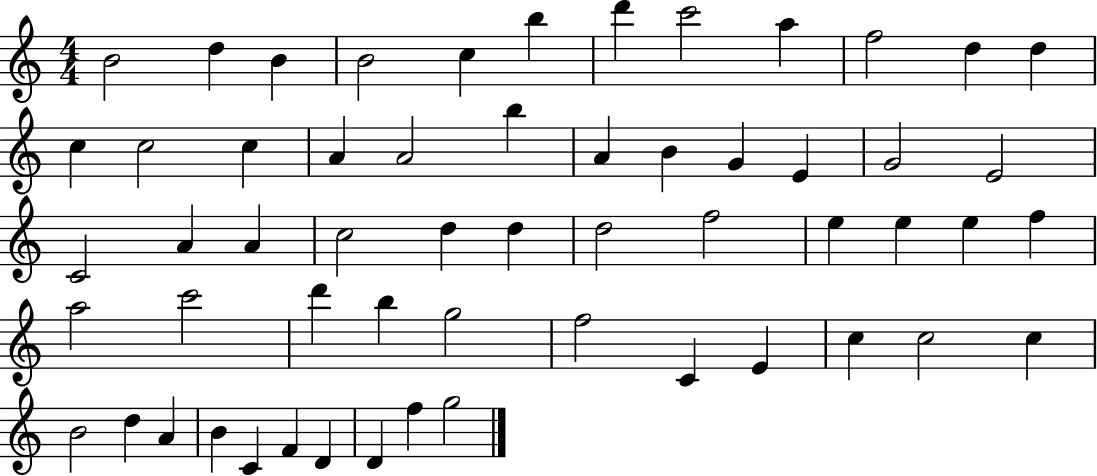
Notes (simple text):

B4/h D5/q B4/q B4/h C5/q B5/q D6/q C6/h A5/q F5/h D5/q D5/q C5/q C5/h C5/q A4/q A4/h B5/q A4/q B4/q G4/q E4/q G4/h E4/h C4/h A4/q A4/q C5/h D5/q D5/q D5/h F5/h E5/q E5/q E5/q F5/q A5/h C6/h D6/q B5/q G5/h F5/h C4/q E4/q C5/q C5/h C5/q B4/h D5/q A4/q B4/q C4/q F4/q D4/q D4/q F5/q G5/h